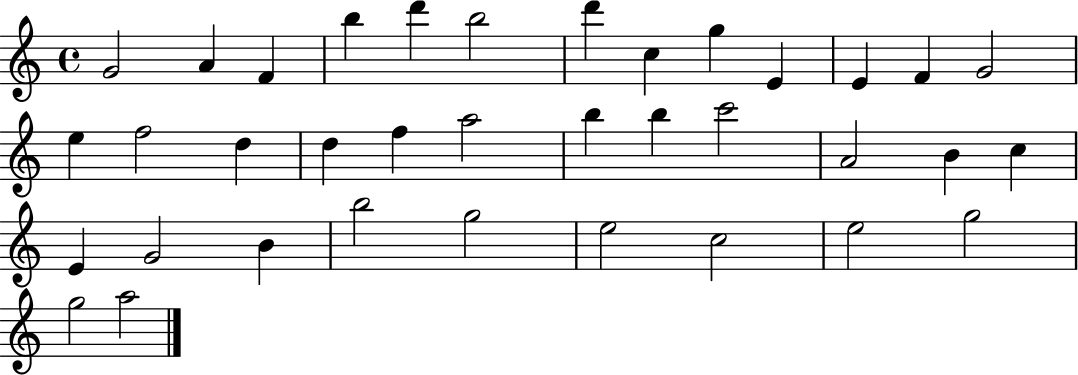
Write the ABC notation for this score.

X:1
T:
M:C
L:1/8
K:C
G4 A2 F2 | b2 d'2 b4 | d'2 c2 g2 E2 | E2 F2 G4 |
e2 f4 d2 | d2 f2 a4 | b2 b2 c'4 | A4 B2 c2 |
E2 G4 B2 | b4 g4 | e4 c4 | e4 g4 |
g4 a4 |]